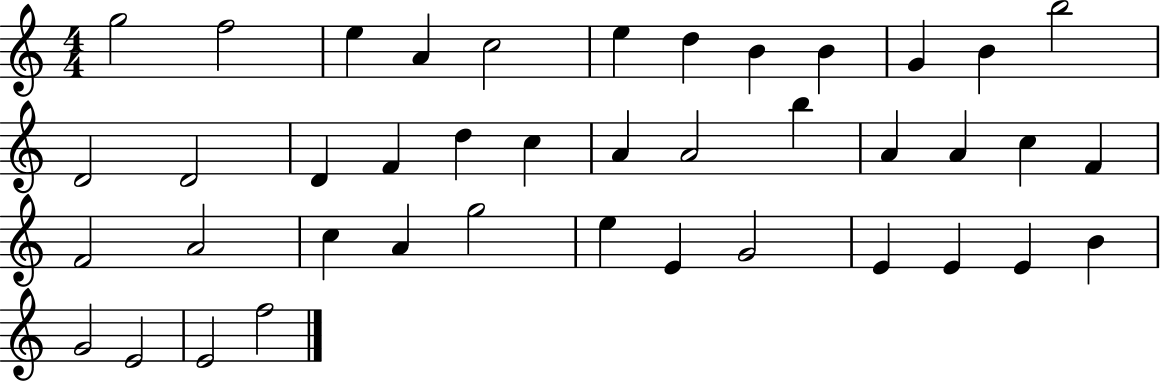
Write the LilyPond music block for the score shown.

{
  \clef treble
  \numericTimeSignature
  \time 4/4
  \key c \major
  g''2 f''2 | e''4 a'4 c''2 | e''4 d''4 b'4 b'4 | g'4 b'4 b''2 | \break d'2 d'2 | d'4 f'4 d''4 c''4 | a'4 a'2 b''4 | a'4 a'4 c''4 f'4 | \break f'2 a'2 | c''4 a'4 g''2 | e''4 e'4 g'2 | e'4 e'4 e'4 b'4 | \break g'2 e'2 | e'2 f''2 | \bar "|."
}